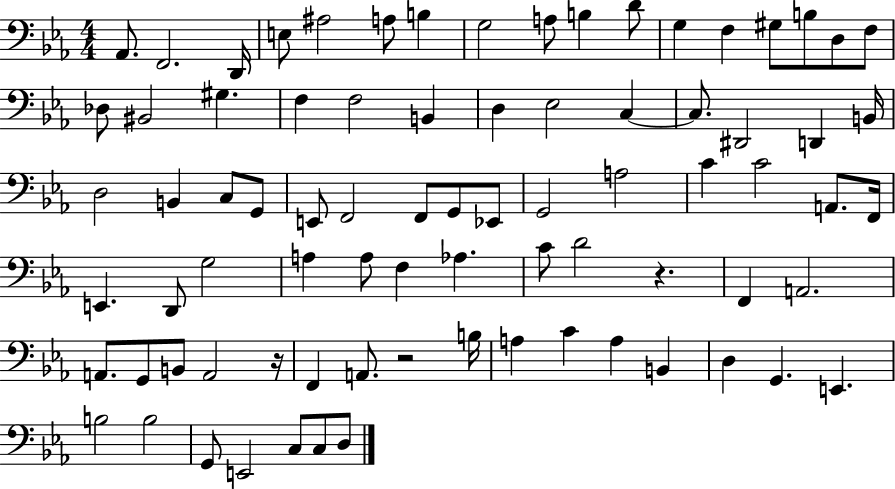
Ab2/e. F2/h. D2/s E3/e A#3/h A3/e B3/q G3/h A3/e B3/q D4/e G3/q F3/q G#3/e B3/e D3/e F3/e Db3/e B#2/h G#3/q. F3/q F3/h B2/q D3/q Eb3/h C3/q C3/e. D#2/h D2/q B2/s D3/h B2/q C3/e G2/e E2/e F2/h F2/e G2/e Eb2/e G2/h A3/h C4/q C4/h A2/e. F2/s E2/q. D2/e G3/h A3/q A3/e F3/q Ab3/q. C4/e D4/h R/q. F2/q A2/h. A2/e. G2/e B2/e A2/h R/s F2/q A2/e. R/h B3/s A3/q C4/q A3/q B2/q D3/q G2/q. E2/q. B3/h B3/h G2/e E2/h C3/e C3/e D3/e